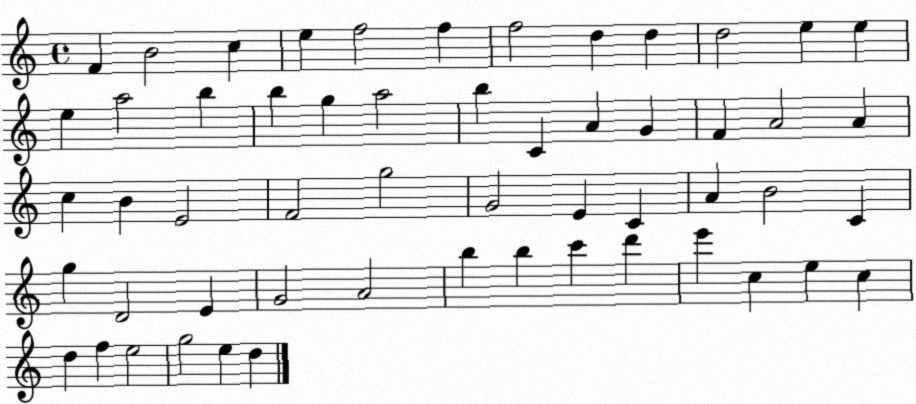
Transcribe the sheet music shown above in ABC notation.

X:1
T:
M:C
L:1/8
K:C
F2 B4 c2 | e2 f4 f2 | f4 d2 d2 | d4 e2 e2 |
e2 a4 b2 | b2 g2 a4 | b2 C2 A2 G2 | F2 A4 A2 |
c2 B2 E4 | F4 g4 | G4 E2 C2 | A2 B4 C2 |
g2 D4 E2 | G4 A4 | b2 b2 c'2 d'2 | e'2 c2 e2 c2 |
d2 f2 e4 | g4 e2 d2 |]